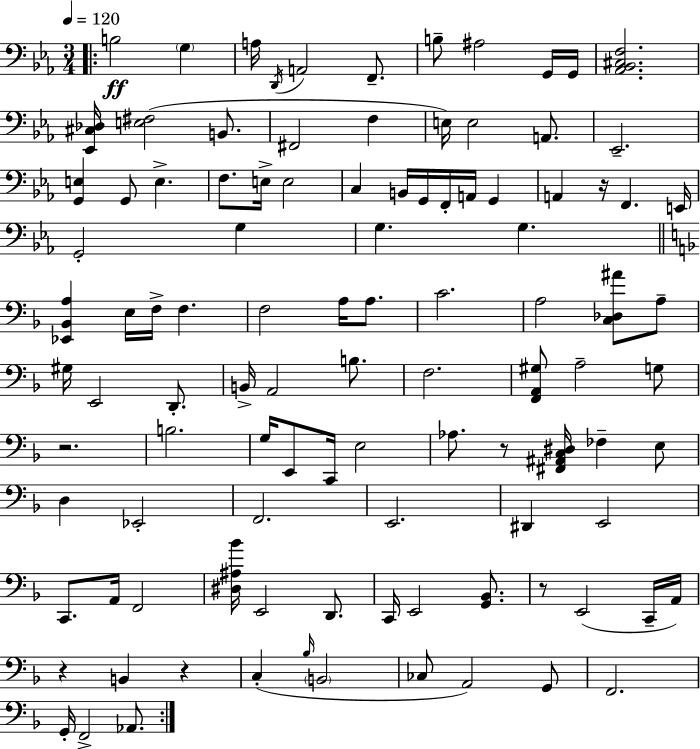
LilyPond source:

{
  \clef bass
  \numericTimeSignature
  \time 3/4
  \key c \minor
  \tempo 4 = 120
  \repeat volta 2 { \bar ".|:" b2\ff \parenthesize g4 | a16 \acciaccatura { d,16 } a,2 f,8.-- | b8-- ais2 g,16 g,16 | <aes, bes, cis f>2. | \break <ees, cis des>16 <e fis>2( b,8. | fis,2 f4 | e16) e2 a,8. | ees,2.-- | \break <g, e>4 g,8 e4.-> | f8. e16-> e2 | c4 b,16 g,16 f,16-. a,16 g,4 | a,4 r16 f,4. e,16 | \break g,2-. g4 | g4. g4. | \bar "||" \break \key f \major <ees, bes, a>4 e16 f16-> f4. | f2 a16 a8. | c'2. | a2 <c des ais'>8 a8-- | \break gis16 e,2 d,8.-. | b,16-> a,2 b8. | f2. | <f, a, gis>8 a2-- g8 | \break r2. | b2. | g16 e,8 c,16 e2 | aes8. r8 <fis, ais, c dis>16 fes4-- e8 | \break d4 ees,2-. | f,2. | e,2. | dis,4 e,2 | \break c,8. a,16 f,2 | <dis ais bes'>16 e,2 d,8. | c,16 e,2 <g, bes,>8. | r8 e,2( c,16-- a,16) | \break r4 b,4 r4 | c4-.( \grace { bes16 } \parenthesize b,2 | ces8 a,2) g,8 | f,2. | \break g,16-. f,2-> aes,8. | }
}